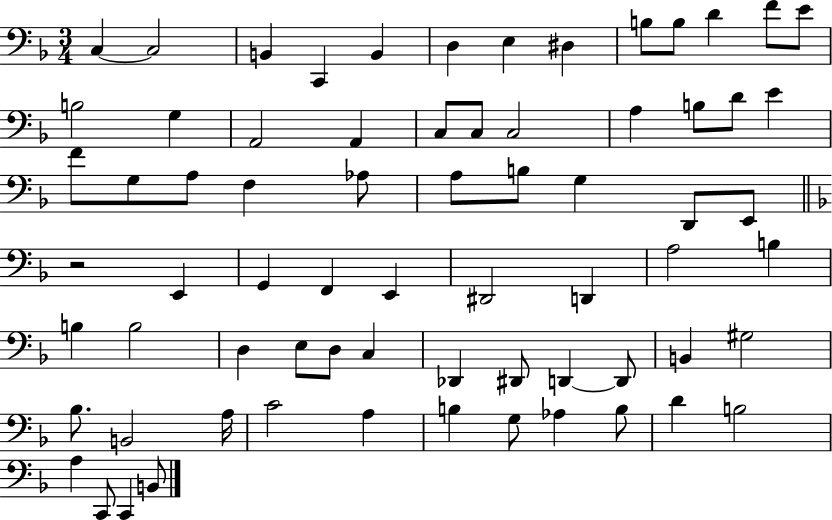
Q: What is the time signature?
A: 3/4